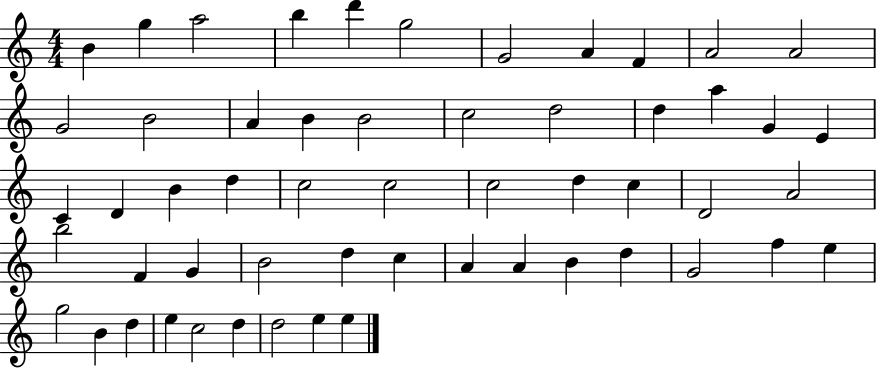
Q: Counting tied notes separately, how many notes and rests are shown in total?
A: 55